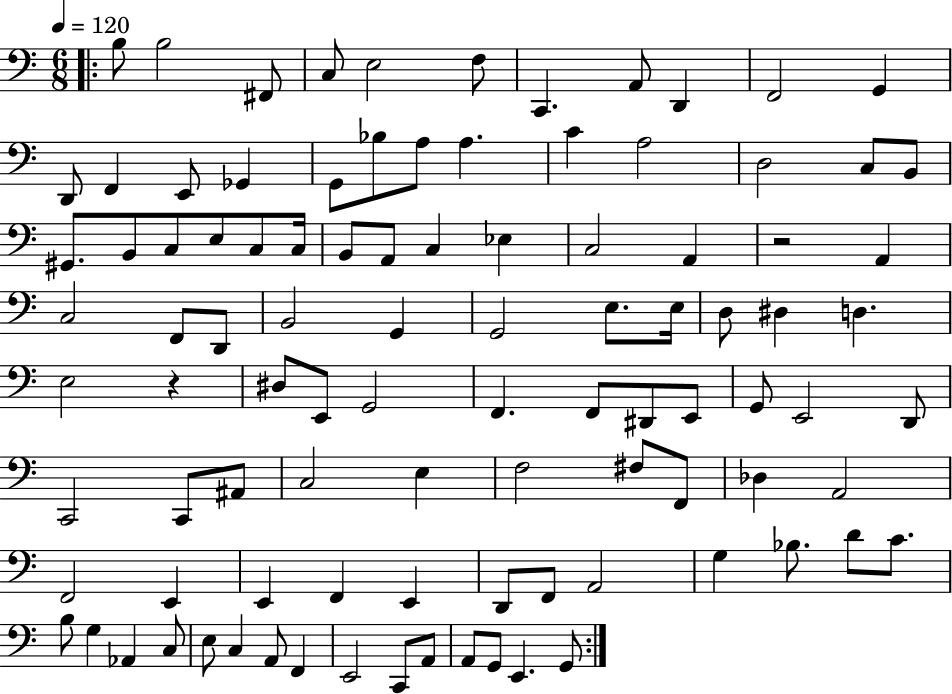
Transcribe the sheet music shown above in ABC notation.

X:1
T:
M:6/8
L:1/8
Q:1/4=120
K:C clef=bass
|: B, B,4 ^F,, | C, E,4 F, | C,,3 A,, D,,2 | F,,4 G,,2 |
D,, F,,2 E,, _G,,2 | G,, _B, A, A,3 | C2 A,4 | D,4 C, B,, |
^G,,3/2 B,, C, E, C, C,/2 | B,, A,, C,2 _E,2 | C,4 A,,2 | z4 A,,2 |
C,4 F,, D,, | B,,4 G,,2 | G,,4 E,3/2 E,/2 | D, ^D,2 =D,3 |
E,4 z2 | ^D, E,, G,,4 | F,,3 F,, ^D,, E,, | G,, E,,4 D,, |
C,,4 C,, ^A,, | C,4 E,2 | F,4 ^F, =F,, | _D,2 A,,4 |
F,,4 E,,2 | E,,2 F,,2 E,,2 | D,, F,, A,,4 | G,2 _B,3/2 D C3/2 |
B, G,2 _A,,2 C, | E, C,2 A,, F,,2 | E,,4 C,, A,, | A,, G,, E,,3 G,, :|